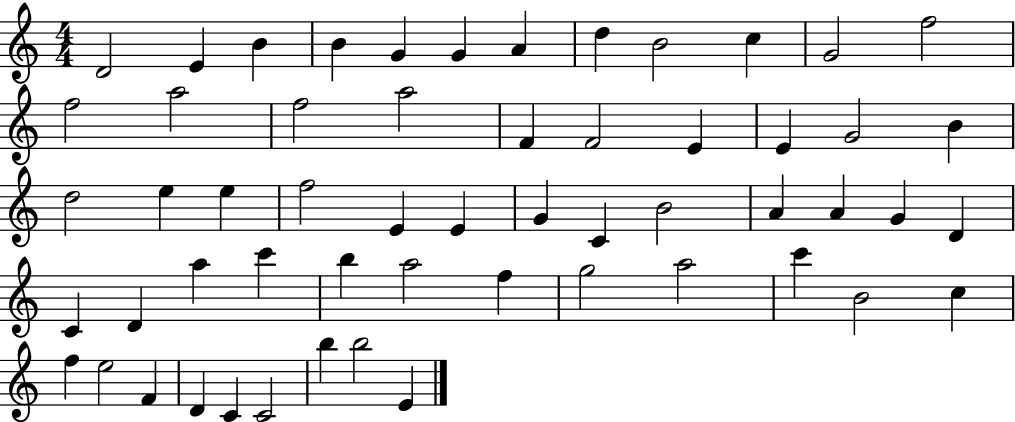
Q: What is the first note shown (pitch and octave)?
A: D4